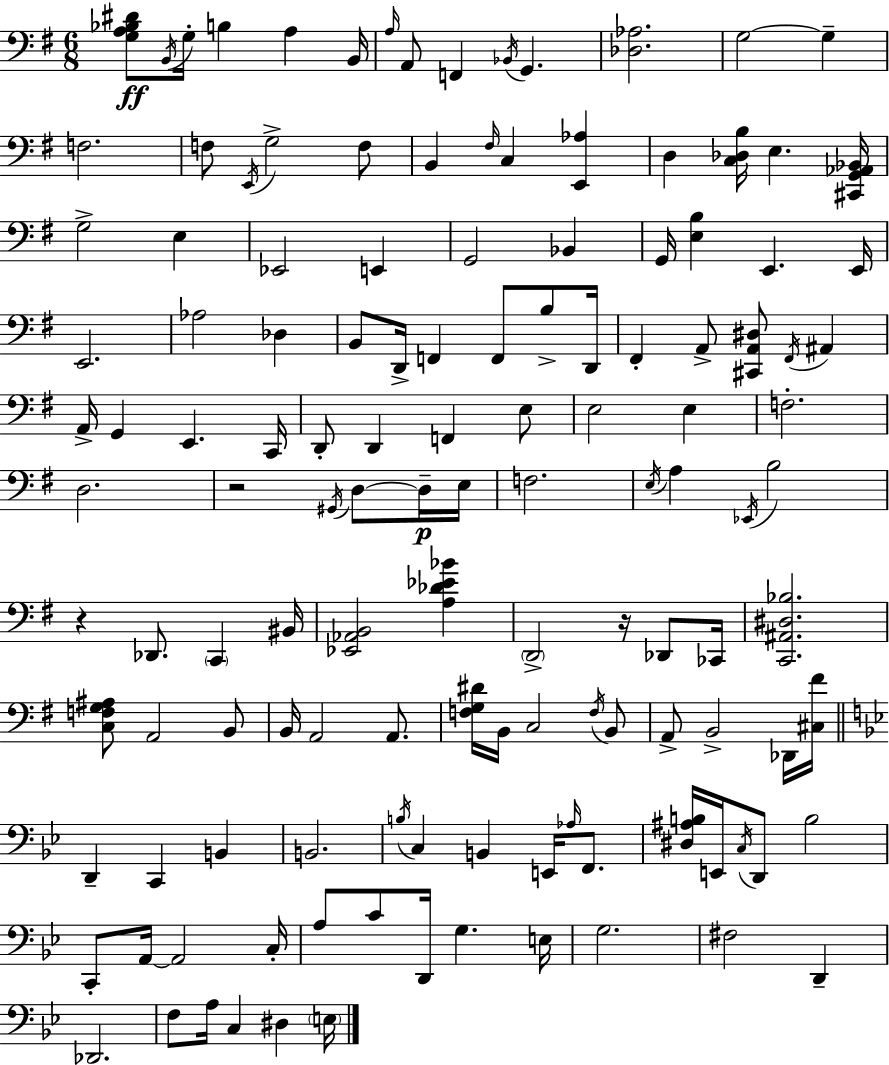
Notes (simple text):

[G3,A3,Bb3,D#4]/e {B2/s} G3/s B3/q A3/q B2/s {A3/s} A2/e F2/q {Bb2/s} G2/q. [Db3,Ab3]/h. G3/h G3/q F3/h. F3/e {E2/s} G3/h F3/e B2/q {F#3/s} C3/q [E2,Ab3]/q D3/q [C3,Db3,B3]/s E3/q. [C#2,G2,Ab2,Bb2]/s G3/h E3/q Eb2/h E2/q G2/h Bb2/q G2/s [E3,B3]/q E2/q. E2/s E2/h. Ab3/h Db3/q B2/e D2/s F2/q F2/e B3/e D2/s F#2/q A2/e [C#2,A2,D#3]/e {F#2/s} A#2/q A2/s G2/q E2/q. C2/s D2/e D2/q F2/q E3/e E3/h E3/q F3/h. D3/h. R/h {G#2/s} D3/e D3/s E3/s F3/h. {E3/s} A3/q {Eb2/s} B3/h R/q Db2/e. C2/q B#2/s [Eb2,Ab2,B2]/h [A3,Db4,Eb4,Bb4]/q D2/h R/s Db2/e Cb2/s [C2,A#2,D#3,Bb3]/h. [C3,F3,G3,A#3]/e A2/h B2/e B2/s A2/h A2/e. [F3,G3,D#4]/s B2/s C3/h {F3/s} B2/e A2/e B2/h Db2/s [C#3,F#4]/s D2/q C2/q B2/q B2/h. {B3/s} C3/q B2/q E2/s {Ab3/s} F2/e. [D#3,A#3,B3]/s E2/s {C3/s} D2/e B3/h C2/e A2/s A2/h C3/s A3/e C4/e D2/s G3/q. E3/s G3/h. F#3/h D2/q Db2/h. F3/e A3/s C3/q D#3/q E3/s